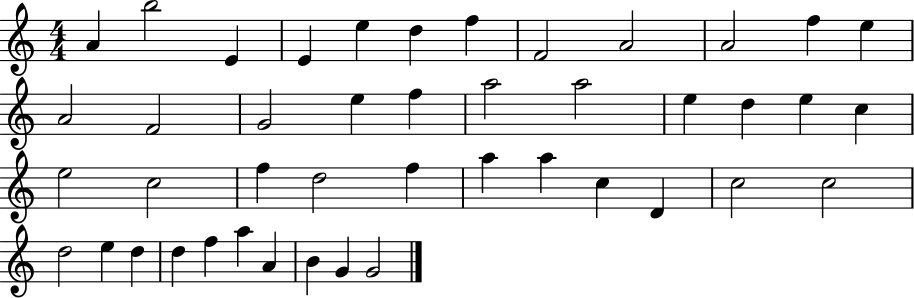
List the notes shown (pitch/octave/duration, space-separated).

A4/q B5/h E4/q E4/q E5/q D5/q F5/q F4/h A4/h A4/h F5/q E5/q A4/h F4/h G4/h E5/q F5/q A5/h A5/h E5/q D5/q E5/q C5/q E5/h C5/h F5/q D5/h F5/q A5/q A5/q C5/q D4/q C5/h C5/h D5/h E5/q D5/q D5/q F5/q A5/q A4/q B4/q G4/q G4/h